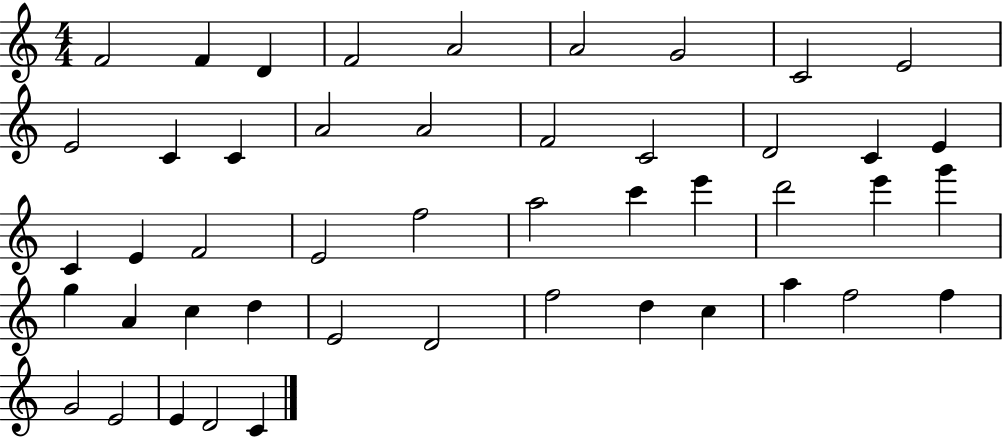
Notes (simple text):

F4/h F4/q D4/q F4/h A4/h A4/h G4/h C4/h E4/h E4/h C4/q C4/q A4/h A4/h F4/h C4/h D4/h C4/q E4/q C4/q E4/q F4/h E4/h F5/h A5/h C6/q E6/q D6/h E6/q G6/q G5/q A4/q C5/q D5/q E4/h D4/h F5/h D5/q C5/q A5/q F5/h F5/q G4/h E4/h E4/q D4/h C4/q